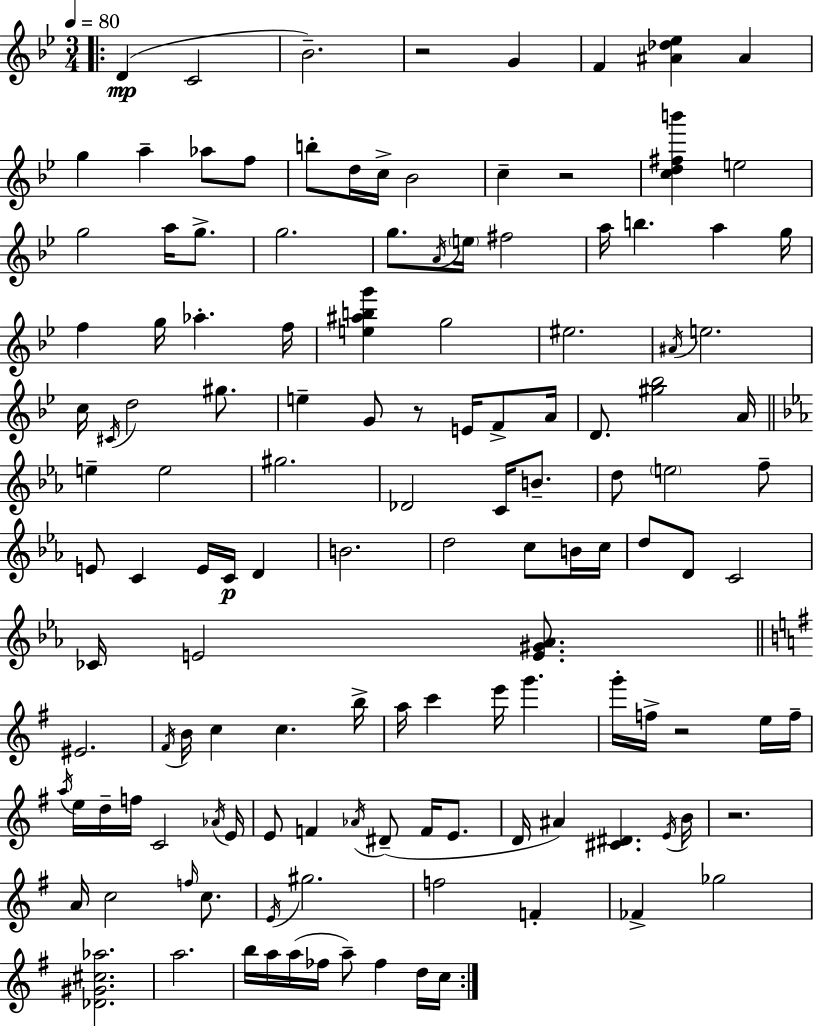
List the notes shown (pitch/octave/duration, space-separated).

D4/q C4/h Bb4/h. R/h G4/q F4/q [A#4,Db5,Eb5]/q A#4/q G5/q A5/q Ab5/e F5/e B5/e D5/s C5/s Bb4/h C5/q R/h [C5,D5,F#5,B6]/q E5/h G5/h A5/s G5/e. G5/h. G5/e. {A4/s} E5/s F#5/h A5/s B5/q. A5/q G5/s F5/q G5/s Ab5/q. F5/s [E5,A#5,B5,G6]/q G5/h E#5/h. {A#4/s} E5/h. C5/s {C#4/s} D5/h G#5/e. E5/q G4/e R/e E4/s F4/e A4/s D4/e. [G#5,Bb5]/h A4/s E5/q E5/h G#5/h. Db4/h C4/s B4/e. D5/e E5/h F5/e E4/e C4/q E4/s C4/s D4/q B4/h. D5/h C5/e B4/s C5/s D5/e D4/e C4/h Cb4/s E4/h [E4,G#4,Ab4]/e. E#4/h. {F#4/s} B4/s C5/q C5/q. B5/s A5/s C6/q E6/s G6/q. G6/s F5/s R/h E5/s F5/s {A5/s} E5/s D5/s F5/s C4/h {Ab4/s} E4/s E4/e F4/q {Ab4/s} D#4/e F4/s E4/e. D4/s A#4/q [C#4,D#4]/q. {E4/s} B4/s R/h. A4/s C5/h {F5/s} C5/e. {E4/s} G#5/h. F5/h F4/q Fb4/q Gb5/h [Db4,G#4,C#5,Ab5]/h. A5/h. B5/s A5/s A5/s Fb5/s A5/e Fb5/q D5/s C5/s